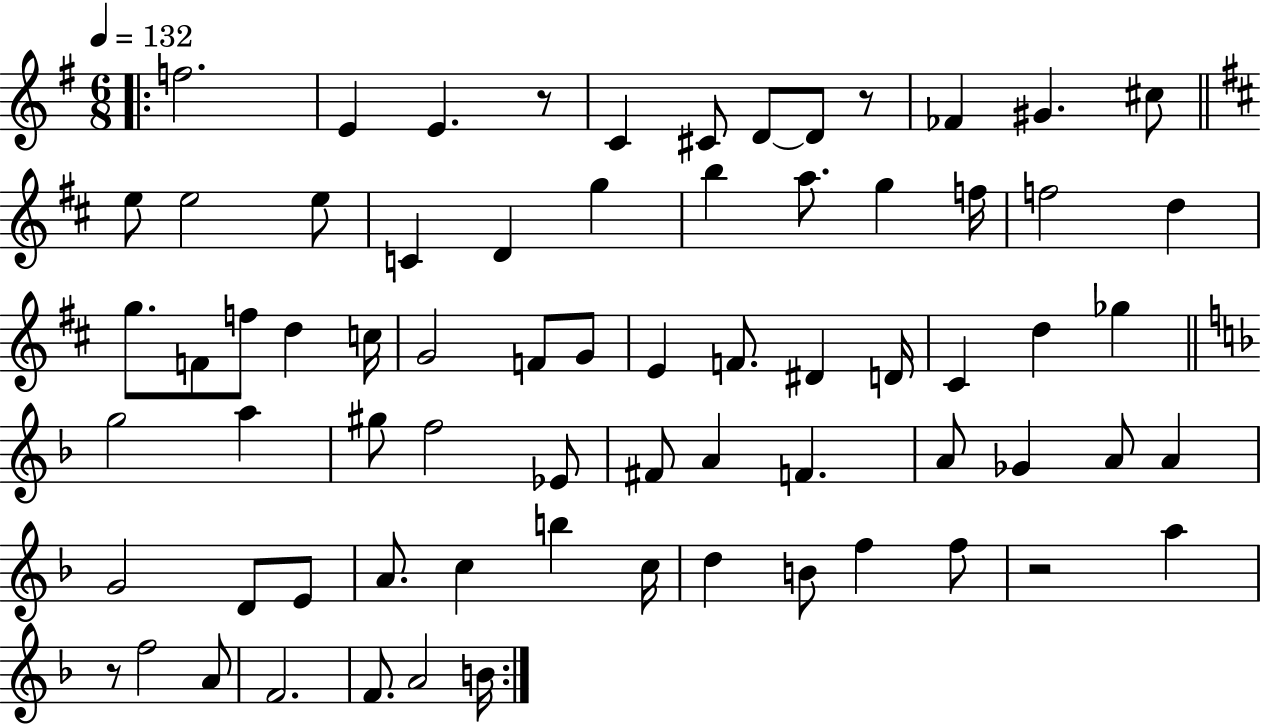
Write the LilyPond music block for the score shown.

{
  \clef treble
  \numericTimeSignature
  \time 6/8
  \key g \major
  \tempo 4 = 132
  \repeat volta 2 { \bar ".|:" f''2. | e'4 e'4. r8 | c'4 cis'8 d'8~ d'8 r8 | fes'4 gis'4. cis''8 | \break \bar "||" \break \key d \major e''8 e''2 e''8 | c'4 d'4 g''4 | b''4 a''8. g''4 f''16 | f''2 d''4 | \break g''8. f'8 f''8 d''4 c''16 | g'2 f'8 g'8 | e'4 f'8. dis'4 d'16 | cis'4 d''4 ges''4 | \break \bar "||" \break \key f \major g''2 a''4 | gis''8 f''2 ees'8 | fis'8 a'4 f'4. | a'8 ges'4 a'8 a'4 | \break g'2 d'8 e'8 | a'8. c''4 b''4 c''16 | d''4 b'8 f''4 f''8 | r2 a''4 | \break r8 f''2 a'8 | f'2. | f'8. a'2 b'16 | }
}